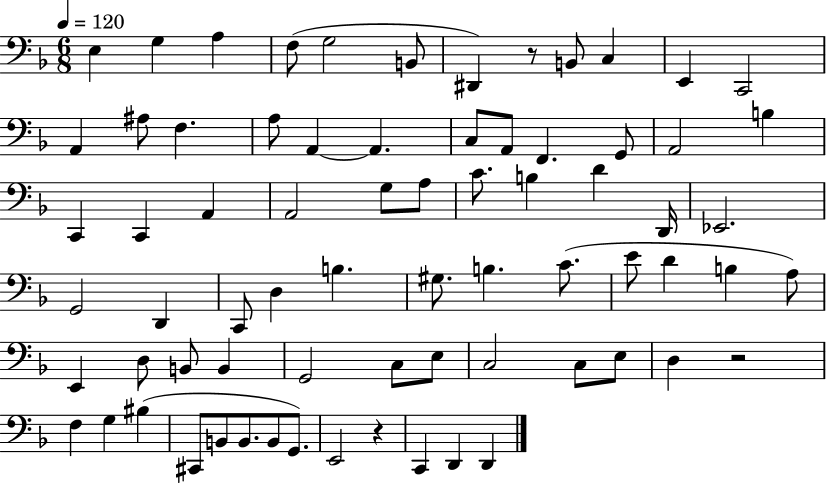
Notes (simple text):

E3/q G3/q A3/q F3/e G3/h B2/e D#2/q R/e B2/e C3/q E2/q C2/h A2/q A#3/e F3/q. A3/e A2/q A2/q. C3/e A2/e F2/q. G2/e A2/h B3/q C2/q C2/q A2/q A2/h G3/e A3/e C4/e. B3/q D4/q D2/s Eb2/h. G2/h D2/q C2/e D3/q B3/q. G#3/e. B3/q. C4/e. E4/e D4/q B3/q A3/e E2/q D3/e B2/e B2/q G2/h C3/e E3/e C3/h C3/e E3/e D3/q R/h F3/q G3/q B#3/q C#2/e B2/e B2/e. B2/e G2/e. E2/h R/q C2/q D2/q D2/q